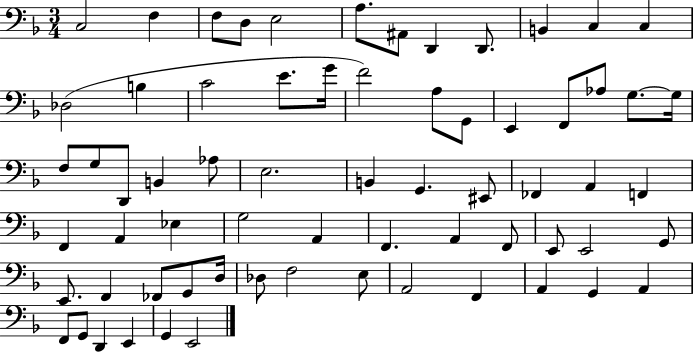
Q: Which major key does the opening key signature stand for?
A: F major